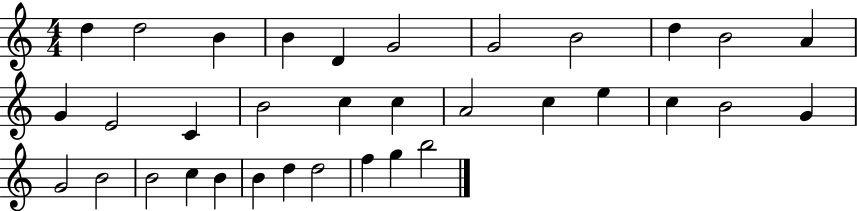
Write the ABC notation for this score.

X:1
T:
M:4/4
L:1/8
K:C
d2 d4 B2 | B2 D2 G4 | G4 B4 | d2 B4 A2 |
G2 E4 C2 | B4 c2 c2 | A4 c2 e2 | c2 B4 G2 |
G4 B4 | B4 c2 B2 | B2 d2 d4 | f2 g2 b4 |]